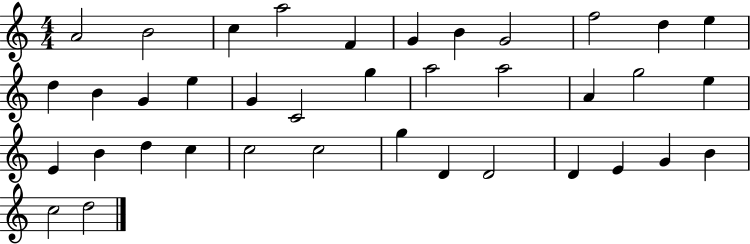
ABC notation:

X:1
T:
M:4/4
L:1/8
K:C
A4 B4 | c2 a4 F2 | G2 B2 G4 | f4 d2 e2 |
d2 B2 G2 e2 | G2 C4 g2 | a4 a4 | A2 g4 e2 |
E2 B2 d2 c2 | c4 c4 | g2 D2 D4 | D2 E2 G2 B2 |
c4 d4 |]